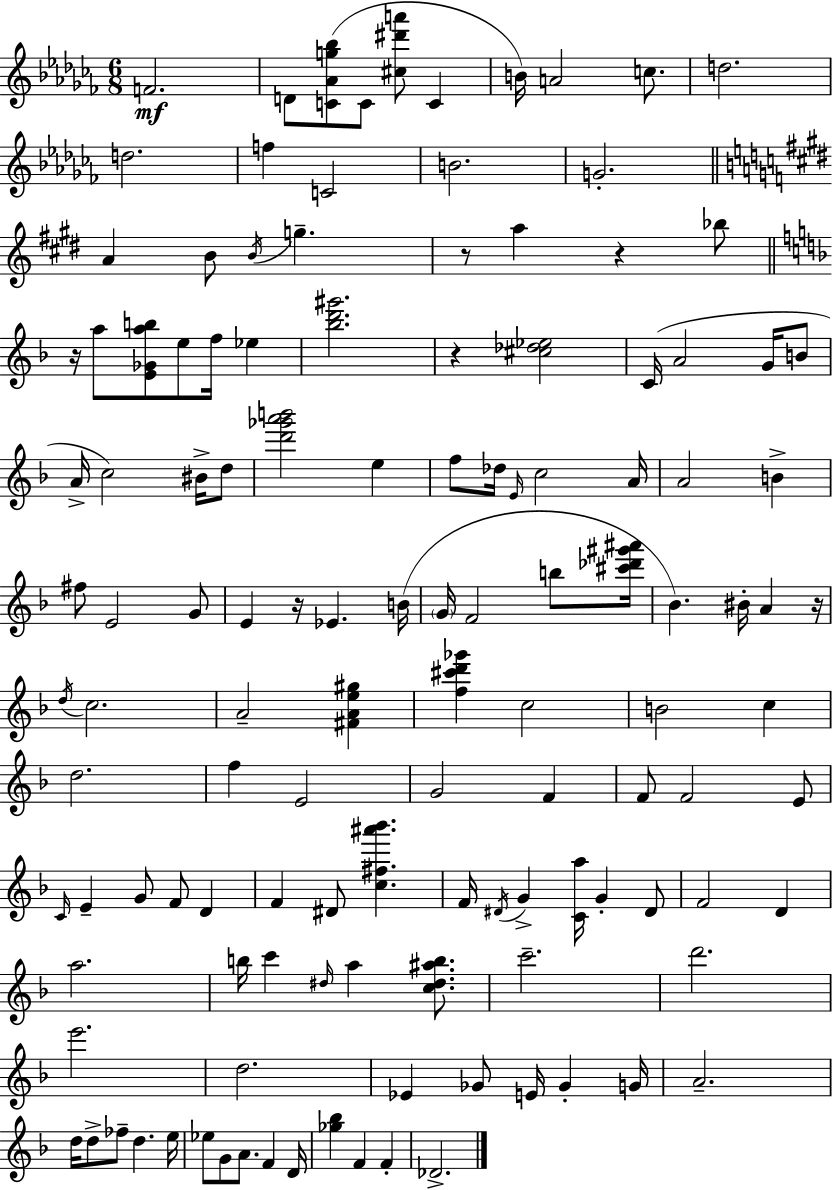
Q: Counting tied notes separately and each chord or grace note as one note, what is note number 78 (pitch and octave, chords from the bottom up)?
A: F4